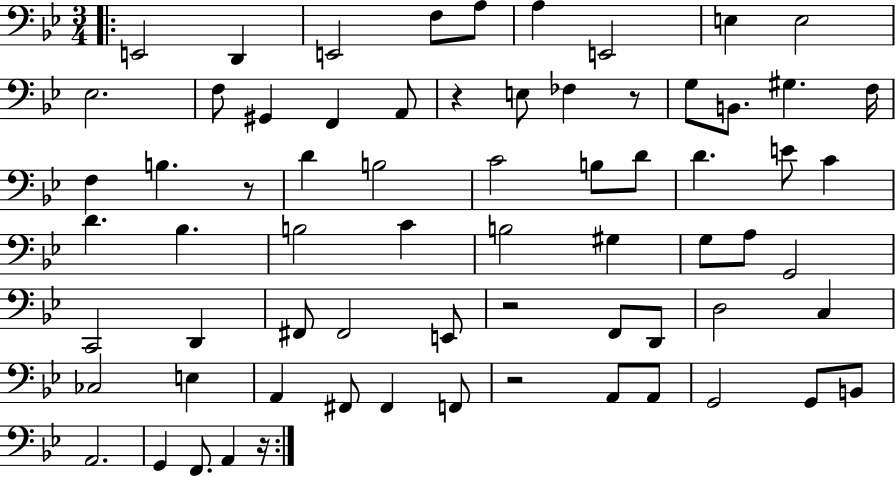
X:1
T:
M:3/4
L:1/8
K:Bb clef=bass
|: =E,,4 D,,2 | =E,,4 F, A, | A,2 =E,,4 | =E,2 =E,4 |
E,6 | F, ^G,,2 F,,2 A,, | z2 =E, _F,2 z | G, =B,,3/2 ^G,3 F,/2 |
F,2 =B,3 z | D2 =B,4 | C4 =B, D | D3 =E C2 |
D3 B,3 | =B,4 C2 | =B,4 ^G,2 | G, A, G,,4 |
C,,4 D,,2 | ^F,, ^F,,4 =E,, | z4 F,, D,, | D,4 C,2 |
_C,4 =E,2 | A,,2 ^F,, ^F,,2 =F,, | z4 A,, A,, | G,,4 G,, =B,, |
A,,6 | G,,2 F,,3/2 A,,2 z/2 :|